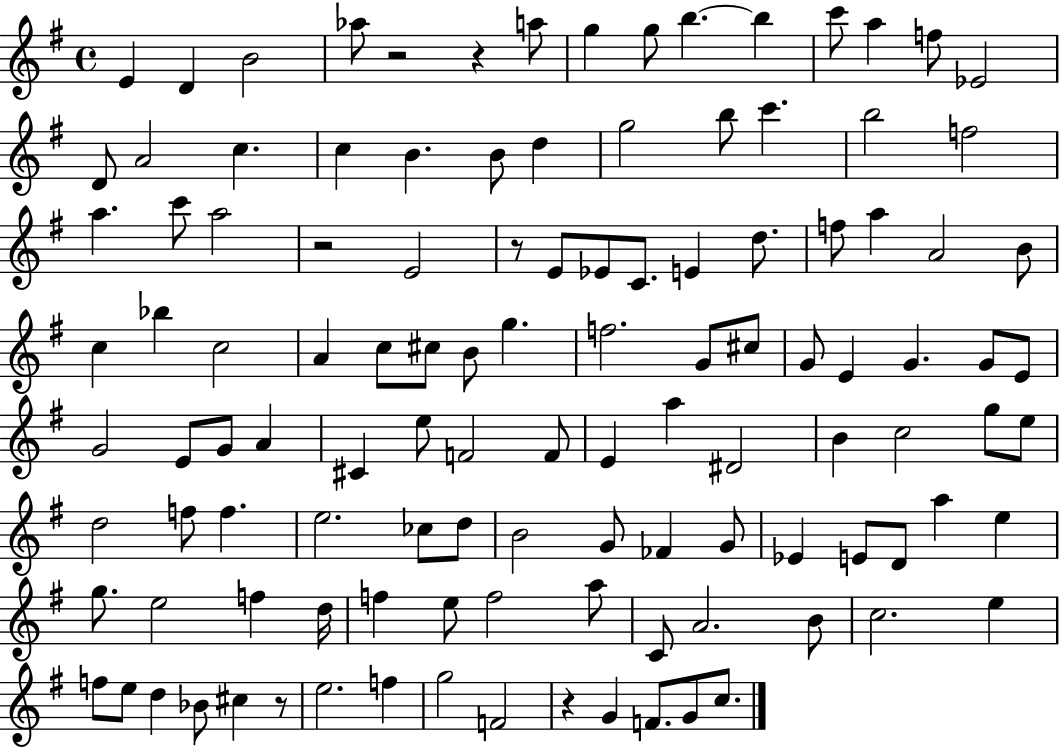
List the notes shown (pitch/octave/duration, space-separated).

E4/q D4/q B4/h Ab5/e R/h R/q A5/e G5/q G5/e B5/q. B5/q C6/e A5/q F5/e Eb4/h D4/e A4/h C5/q. C5/q B4/q. B4/e D5/q G5/h B5/e C6/q. B5/h F5/h A5/q. C6/e A5/h R/h E4/h R/e E4/e Eb4/e C4/e. E4/q D5/e. F5/e A5/q A4/h B4/e C5/q Bb5/q C5/h A4/q C5/e C#5/e B4/e G5/q. F5/h. G4/e C#5/e G4/e E4/q G4/q. G4/e E4/e G4/h E4/e G4/e A4/q C#4/q E5/e F4/h F4/e E4/q A5/q D#4/h B4/q C5/h G5/e E5/e D5/h F5/e F5/q. E5/h. Cb5/e D5/e B4/h G4/e Fb4/q G4/e Eb4/q E4/e D4/e A5/q E5/q G5/e. E5/h F5/q D5/s F5/q E5/e F5/h A5/e C4/e A4/h. B4/e C5/h. E5/q F5/e E5/e D5/q Bb4/e C#5/q R/e E5/h. F5/q G5/h F4/h R/q G4/q F4/e. G4/e C5/e.